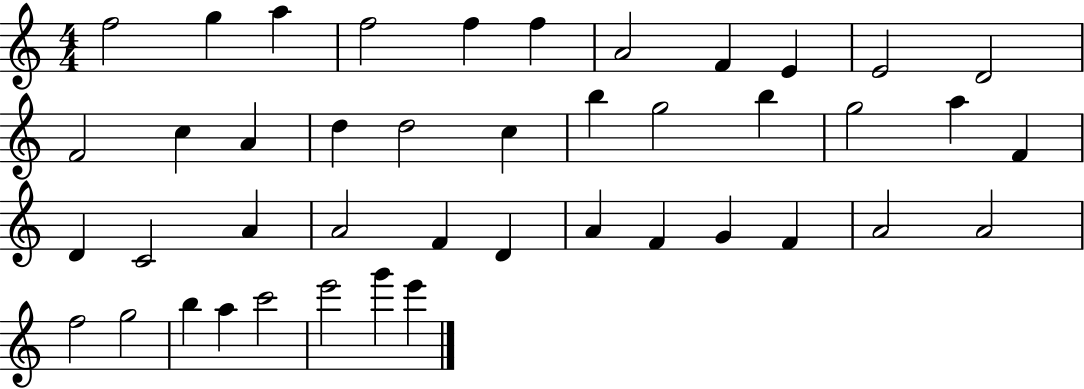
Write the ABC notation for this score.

X:1
T:
M:4/4
L:1/8
K:C
f4 g2 a2 | f4 f2 f2 | A4 F2 E2 | E4 D4 |
F4 c2 A2 | d2 d4 c2 | b2 g4 b2 | g4 a2 F2 |
D2 C4 A2 | A4 F2 D2 | A2 F2 G2 F2 | A4 A4 |
f4 g4 | b2 a2 c'4 | e'4 g'2 e'2 |]